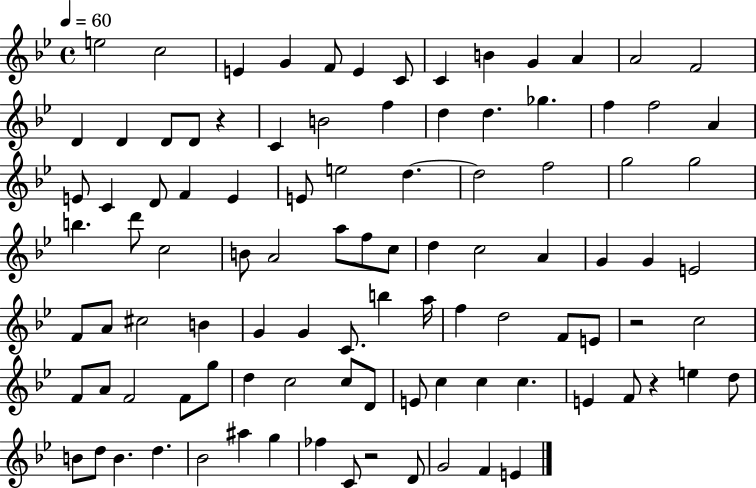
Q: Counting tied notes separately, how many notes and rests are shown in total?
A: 100